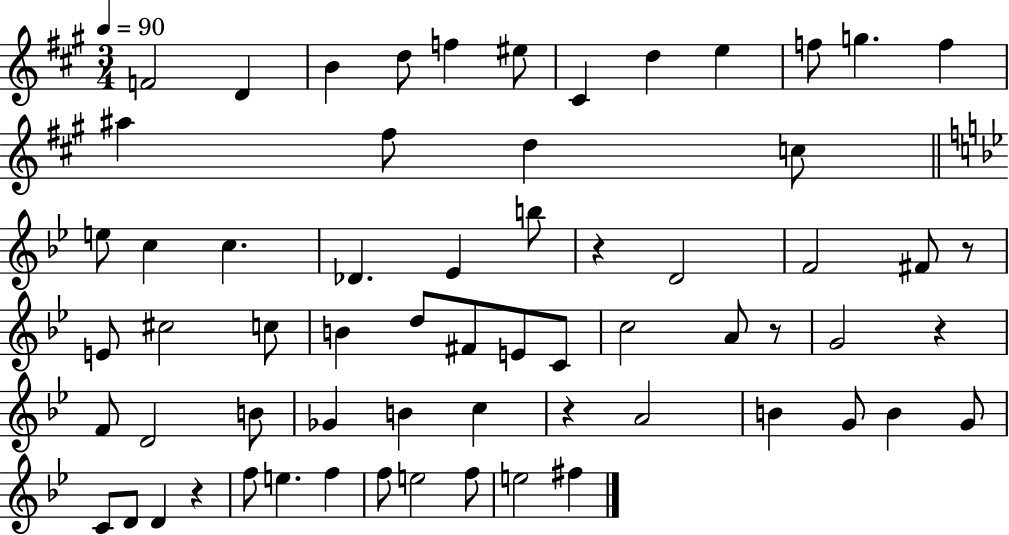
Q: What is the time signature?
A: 3/4